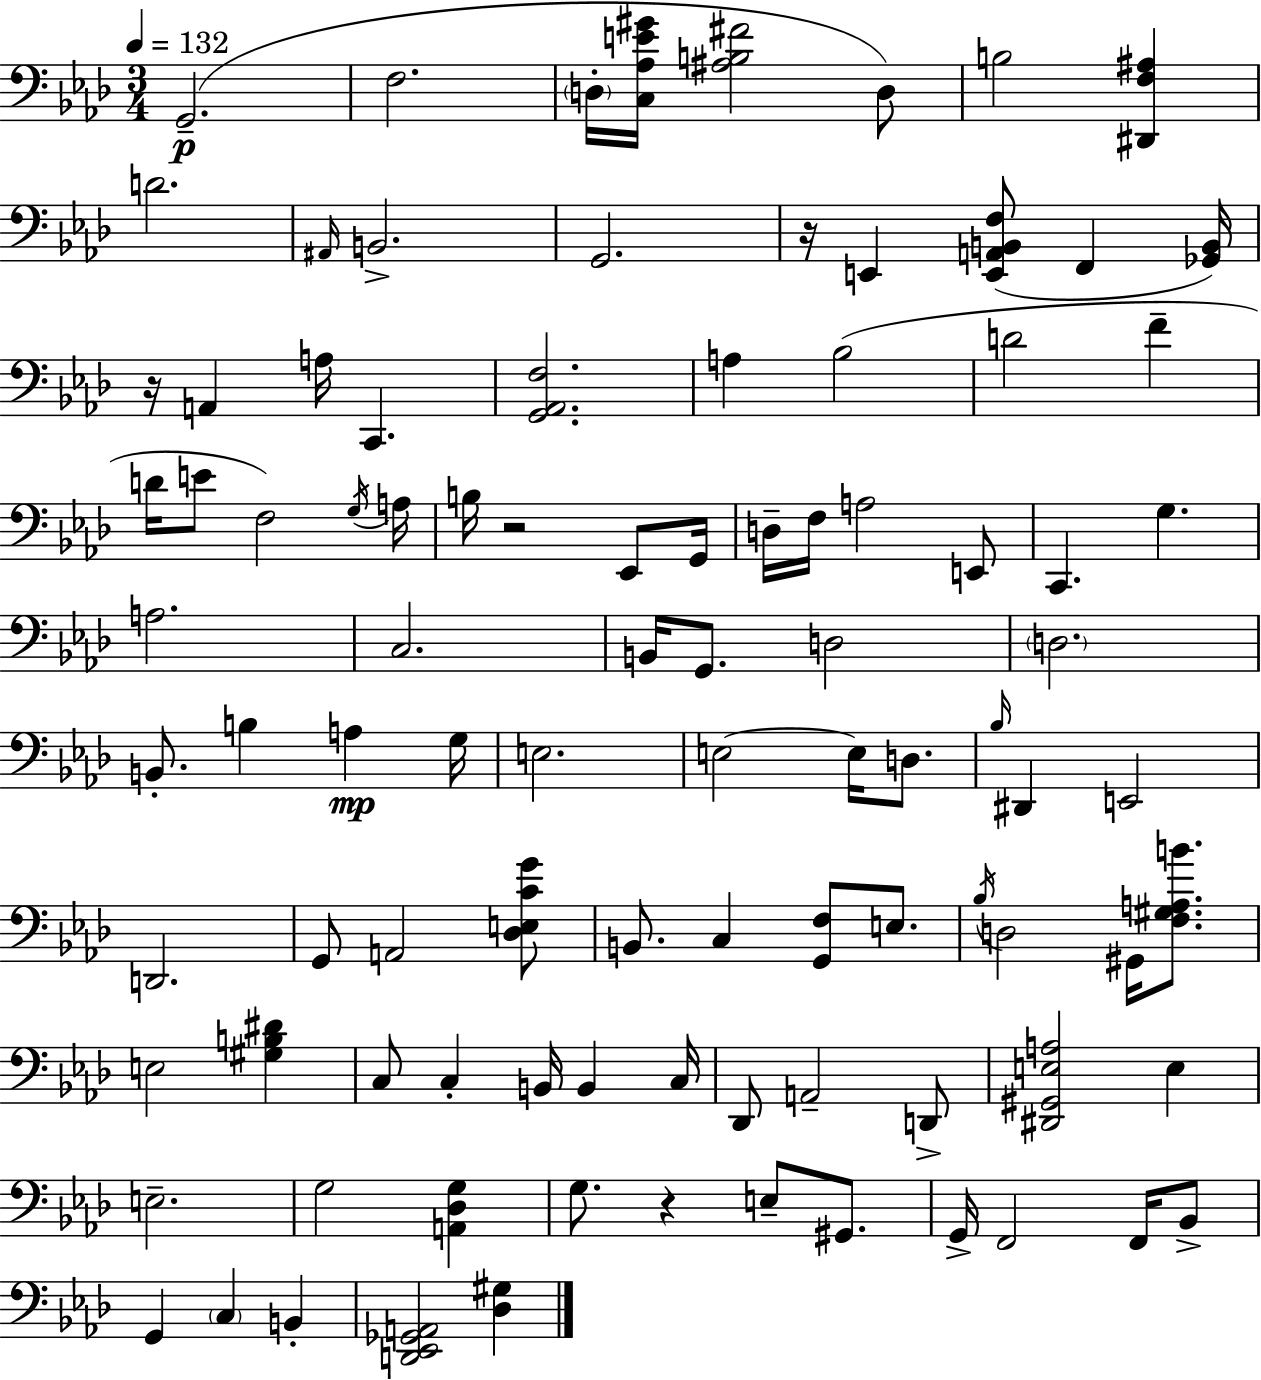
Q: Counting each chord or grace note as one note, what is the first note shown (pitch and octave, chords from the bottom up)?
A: G2